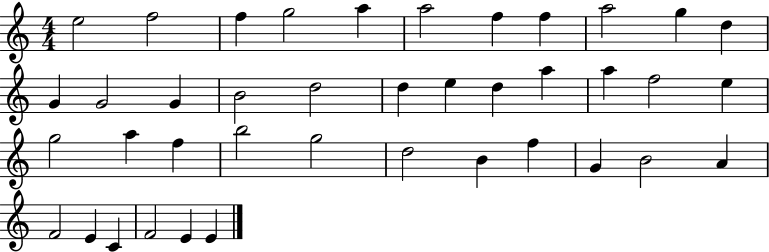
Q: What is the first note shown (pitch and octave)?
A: E5